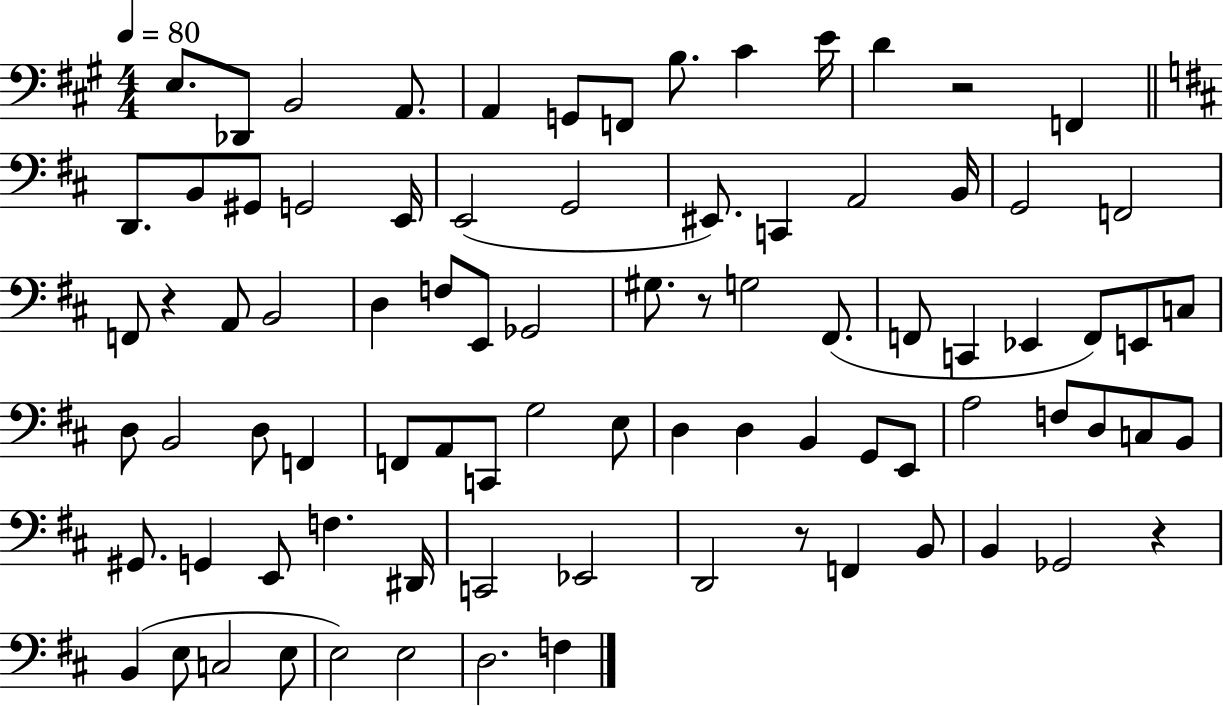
X:1
T:
M:4/4
L:1/8
Q:1/4=80
K:A clef=bass
E,3/2 _D,, B,,4 A,,3/2 | A,,2 =G,, =F,, B,3/2 C2 E/2 | D2 z4 =F,,2 ||
K:D clef=bass
D,,3/2 B,, ^G,, =G,,4 E,,/2 | (E,,4 G,,4 | ^E,,3/2) =C,,2 A,,4 B,,/2 | G,,4 =F,,4 |
=F,, z2 A,, B,,4 | D,2 =F, E,, _G,,4 | ^G,3/2 z =G,4 (F,,3/2 | =F,, =C,,2 _E,,2 =F,,) =E,, =C, |
D, B,,4 D, =F,,2 | =F,, A,, =C,, G,4 E, | D,2 D,2 B,,2 G,, E,, | A,4 =F, D, =C, B,, |
^G,,3/2 =G,,2 E,, =F,3 ^D,,/2 | =C,,4 _E,,4 | D,,4 z =F,,2 B,, | B,,2 _G,,4 z2 |
(B,,2 E, =C,4 E, | E,4) E,4 | D,6 =F,2 |]